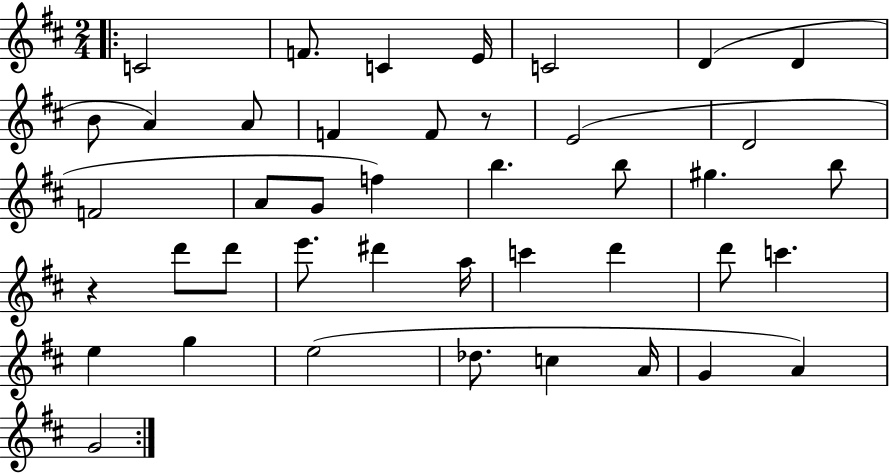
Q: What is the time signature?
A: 2/4